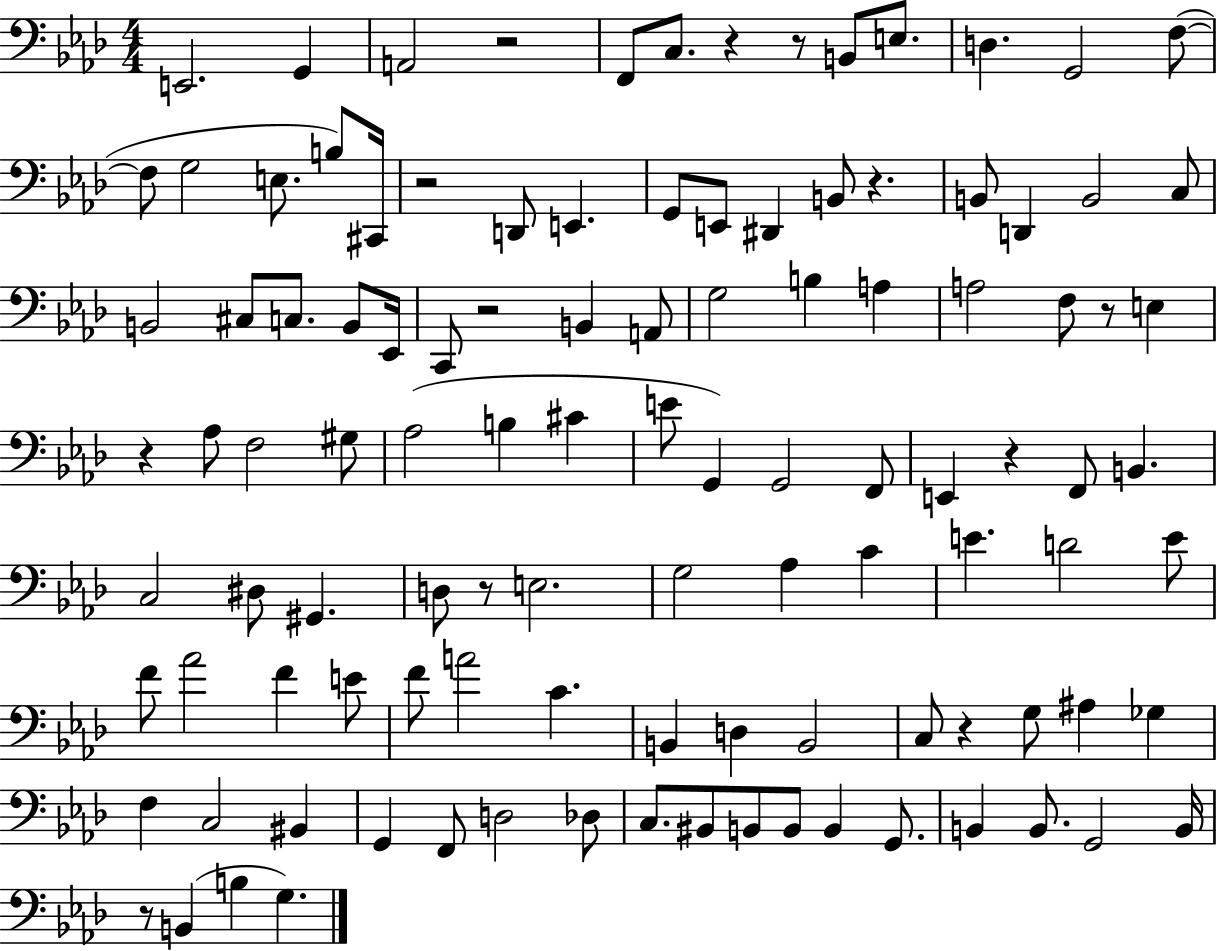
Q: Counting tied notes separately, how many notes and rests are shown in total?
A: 109